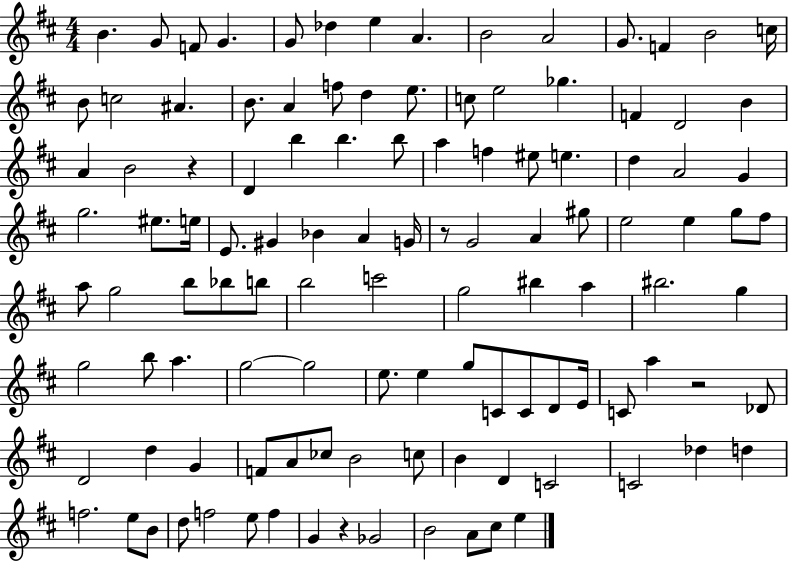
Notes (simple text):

B4/q. G4/e F4/e G4/q. G4/e Db5/q E5/q A4/q. B4/h A4/h G4/e. F4/q B4/h C5/s B4/e C5/h A#4/q. B4/e. A4/q F5/e D5/q E5/e. C5/e E5/h Gb5/q. F4/q D4/h B4/q A4/q B4/h R/q D4/q B5/q B5/q. B5/e A5/q F5/q E#5/e E5/q. D5/q A4/h G4/q G5/h. E#5/e. E5/s E4/e. G#4/q Bb4/q A4/q G4/s R/e G4/h A4/q G#5/e E5/h E5/q G5/e F#5/e A5/e G5/h B5/e Bb5/e B5/e B5/h C6/h G5/h B#5/q A5/q B#5/h. G5/q G5/h B5/e A5/q. G5/h G5/h E5/e. E5/q G5/e C4/e C4/e D4/e E4/s C4/e A5/q R/h Db4/e D4/h D5/q G4/q F4/e A4/e Cb5/e B4/h C5/e B4/q D4/q C4/h C4/h Db5/q D5/q F5/h. E5/e B4/e D5/e F5/h E5/e F5/q G4/q R/q Gb4/h B4/h A4/e C#5/e E5/q